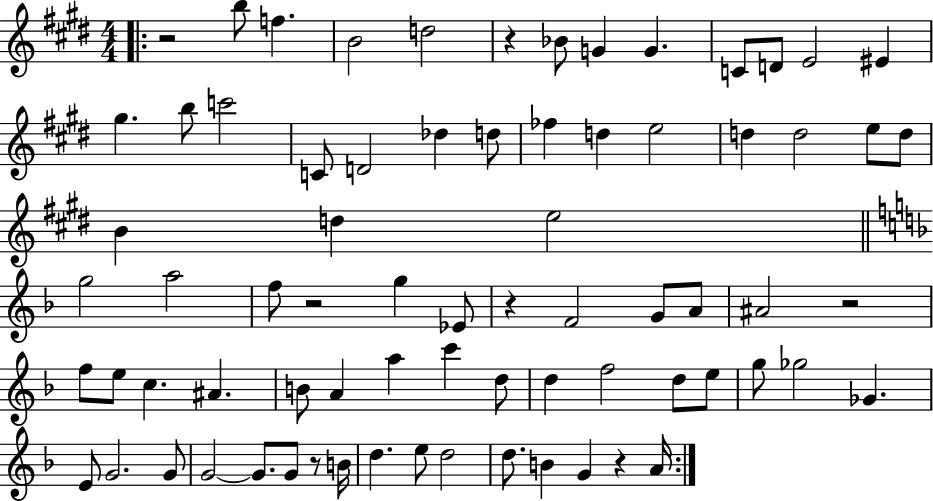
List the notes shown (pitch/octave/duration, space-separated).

R/h B5/e F5/q. B4/h D5/h R/q Bb4/e G4/q G4/q. C4/e D4/e E4/h E#4/q G#5/q. B5/e C6/h C4/e D4/h Db5/q D5/e Fb5/q D5/q E5/h D5/q D5/h E5/e D5/e B4/q D5/q E5/h G5/h A5/h F5/e R/h G5/q Eb4/e R/q F4/h G4/e A4/e A#4/h R/h F5/e E5/e C5/q. A#4/q. B4/e A4/q A5/q C6/q D5/e D5/q F5/h D5/e E5/e G5/e Gb5/h Gb4/q. E4/e G4/h. G4/e G4/h G4/e. G4/e R/e B4/s D5/q. E5/e D5/h D5/e. B4/q G4/q R/q A4/s